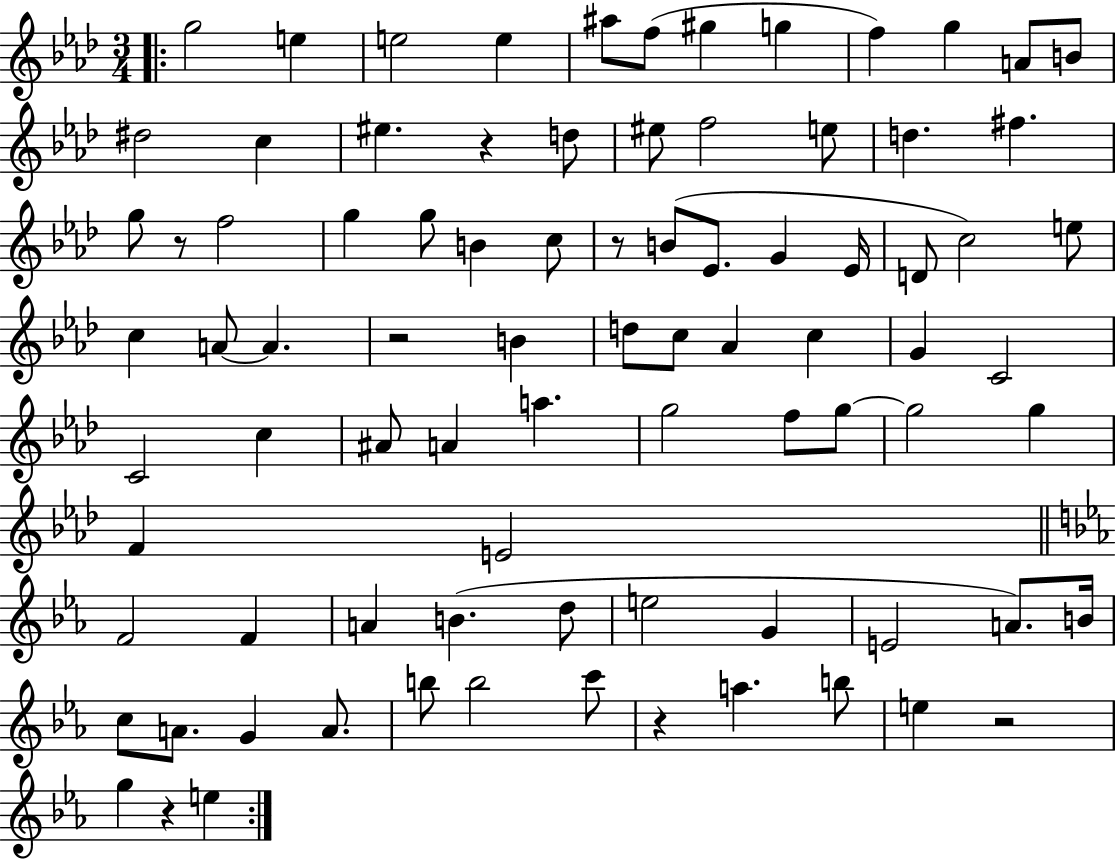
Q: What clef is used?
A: treble